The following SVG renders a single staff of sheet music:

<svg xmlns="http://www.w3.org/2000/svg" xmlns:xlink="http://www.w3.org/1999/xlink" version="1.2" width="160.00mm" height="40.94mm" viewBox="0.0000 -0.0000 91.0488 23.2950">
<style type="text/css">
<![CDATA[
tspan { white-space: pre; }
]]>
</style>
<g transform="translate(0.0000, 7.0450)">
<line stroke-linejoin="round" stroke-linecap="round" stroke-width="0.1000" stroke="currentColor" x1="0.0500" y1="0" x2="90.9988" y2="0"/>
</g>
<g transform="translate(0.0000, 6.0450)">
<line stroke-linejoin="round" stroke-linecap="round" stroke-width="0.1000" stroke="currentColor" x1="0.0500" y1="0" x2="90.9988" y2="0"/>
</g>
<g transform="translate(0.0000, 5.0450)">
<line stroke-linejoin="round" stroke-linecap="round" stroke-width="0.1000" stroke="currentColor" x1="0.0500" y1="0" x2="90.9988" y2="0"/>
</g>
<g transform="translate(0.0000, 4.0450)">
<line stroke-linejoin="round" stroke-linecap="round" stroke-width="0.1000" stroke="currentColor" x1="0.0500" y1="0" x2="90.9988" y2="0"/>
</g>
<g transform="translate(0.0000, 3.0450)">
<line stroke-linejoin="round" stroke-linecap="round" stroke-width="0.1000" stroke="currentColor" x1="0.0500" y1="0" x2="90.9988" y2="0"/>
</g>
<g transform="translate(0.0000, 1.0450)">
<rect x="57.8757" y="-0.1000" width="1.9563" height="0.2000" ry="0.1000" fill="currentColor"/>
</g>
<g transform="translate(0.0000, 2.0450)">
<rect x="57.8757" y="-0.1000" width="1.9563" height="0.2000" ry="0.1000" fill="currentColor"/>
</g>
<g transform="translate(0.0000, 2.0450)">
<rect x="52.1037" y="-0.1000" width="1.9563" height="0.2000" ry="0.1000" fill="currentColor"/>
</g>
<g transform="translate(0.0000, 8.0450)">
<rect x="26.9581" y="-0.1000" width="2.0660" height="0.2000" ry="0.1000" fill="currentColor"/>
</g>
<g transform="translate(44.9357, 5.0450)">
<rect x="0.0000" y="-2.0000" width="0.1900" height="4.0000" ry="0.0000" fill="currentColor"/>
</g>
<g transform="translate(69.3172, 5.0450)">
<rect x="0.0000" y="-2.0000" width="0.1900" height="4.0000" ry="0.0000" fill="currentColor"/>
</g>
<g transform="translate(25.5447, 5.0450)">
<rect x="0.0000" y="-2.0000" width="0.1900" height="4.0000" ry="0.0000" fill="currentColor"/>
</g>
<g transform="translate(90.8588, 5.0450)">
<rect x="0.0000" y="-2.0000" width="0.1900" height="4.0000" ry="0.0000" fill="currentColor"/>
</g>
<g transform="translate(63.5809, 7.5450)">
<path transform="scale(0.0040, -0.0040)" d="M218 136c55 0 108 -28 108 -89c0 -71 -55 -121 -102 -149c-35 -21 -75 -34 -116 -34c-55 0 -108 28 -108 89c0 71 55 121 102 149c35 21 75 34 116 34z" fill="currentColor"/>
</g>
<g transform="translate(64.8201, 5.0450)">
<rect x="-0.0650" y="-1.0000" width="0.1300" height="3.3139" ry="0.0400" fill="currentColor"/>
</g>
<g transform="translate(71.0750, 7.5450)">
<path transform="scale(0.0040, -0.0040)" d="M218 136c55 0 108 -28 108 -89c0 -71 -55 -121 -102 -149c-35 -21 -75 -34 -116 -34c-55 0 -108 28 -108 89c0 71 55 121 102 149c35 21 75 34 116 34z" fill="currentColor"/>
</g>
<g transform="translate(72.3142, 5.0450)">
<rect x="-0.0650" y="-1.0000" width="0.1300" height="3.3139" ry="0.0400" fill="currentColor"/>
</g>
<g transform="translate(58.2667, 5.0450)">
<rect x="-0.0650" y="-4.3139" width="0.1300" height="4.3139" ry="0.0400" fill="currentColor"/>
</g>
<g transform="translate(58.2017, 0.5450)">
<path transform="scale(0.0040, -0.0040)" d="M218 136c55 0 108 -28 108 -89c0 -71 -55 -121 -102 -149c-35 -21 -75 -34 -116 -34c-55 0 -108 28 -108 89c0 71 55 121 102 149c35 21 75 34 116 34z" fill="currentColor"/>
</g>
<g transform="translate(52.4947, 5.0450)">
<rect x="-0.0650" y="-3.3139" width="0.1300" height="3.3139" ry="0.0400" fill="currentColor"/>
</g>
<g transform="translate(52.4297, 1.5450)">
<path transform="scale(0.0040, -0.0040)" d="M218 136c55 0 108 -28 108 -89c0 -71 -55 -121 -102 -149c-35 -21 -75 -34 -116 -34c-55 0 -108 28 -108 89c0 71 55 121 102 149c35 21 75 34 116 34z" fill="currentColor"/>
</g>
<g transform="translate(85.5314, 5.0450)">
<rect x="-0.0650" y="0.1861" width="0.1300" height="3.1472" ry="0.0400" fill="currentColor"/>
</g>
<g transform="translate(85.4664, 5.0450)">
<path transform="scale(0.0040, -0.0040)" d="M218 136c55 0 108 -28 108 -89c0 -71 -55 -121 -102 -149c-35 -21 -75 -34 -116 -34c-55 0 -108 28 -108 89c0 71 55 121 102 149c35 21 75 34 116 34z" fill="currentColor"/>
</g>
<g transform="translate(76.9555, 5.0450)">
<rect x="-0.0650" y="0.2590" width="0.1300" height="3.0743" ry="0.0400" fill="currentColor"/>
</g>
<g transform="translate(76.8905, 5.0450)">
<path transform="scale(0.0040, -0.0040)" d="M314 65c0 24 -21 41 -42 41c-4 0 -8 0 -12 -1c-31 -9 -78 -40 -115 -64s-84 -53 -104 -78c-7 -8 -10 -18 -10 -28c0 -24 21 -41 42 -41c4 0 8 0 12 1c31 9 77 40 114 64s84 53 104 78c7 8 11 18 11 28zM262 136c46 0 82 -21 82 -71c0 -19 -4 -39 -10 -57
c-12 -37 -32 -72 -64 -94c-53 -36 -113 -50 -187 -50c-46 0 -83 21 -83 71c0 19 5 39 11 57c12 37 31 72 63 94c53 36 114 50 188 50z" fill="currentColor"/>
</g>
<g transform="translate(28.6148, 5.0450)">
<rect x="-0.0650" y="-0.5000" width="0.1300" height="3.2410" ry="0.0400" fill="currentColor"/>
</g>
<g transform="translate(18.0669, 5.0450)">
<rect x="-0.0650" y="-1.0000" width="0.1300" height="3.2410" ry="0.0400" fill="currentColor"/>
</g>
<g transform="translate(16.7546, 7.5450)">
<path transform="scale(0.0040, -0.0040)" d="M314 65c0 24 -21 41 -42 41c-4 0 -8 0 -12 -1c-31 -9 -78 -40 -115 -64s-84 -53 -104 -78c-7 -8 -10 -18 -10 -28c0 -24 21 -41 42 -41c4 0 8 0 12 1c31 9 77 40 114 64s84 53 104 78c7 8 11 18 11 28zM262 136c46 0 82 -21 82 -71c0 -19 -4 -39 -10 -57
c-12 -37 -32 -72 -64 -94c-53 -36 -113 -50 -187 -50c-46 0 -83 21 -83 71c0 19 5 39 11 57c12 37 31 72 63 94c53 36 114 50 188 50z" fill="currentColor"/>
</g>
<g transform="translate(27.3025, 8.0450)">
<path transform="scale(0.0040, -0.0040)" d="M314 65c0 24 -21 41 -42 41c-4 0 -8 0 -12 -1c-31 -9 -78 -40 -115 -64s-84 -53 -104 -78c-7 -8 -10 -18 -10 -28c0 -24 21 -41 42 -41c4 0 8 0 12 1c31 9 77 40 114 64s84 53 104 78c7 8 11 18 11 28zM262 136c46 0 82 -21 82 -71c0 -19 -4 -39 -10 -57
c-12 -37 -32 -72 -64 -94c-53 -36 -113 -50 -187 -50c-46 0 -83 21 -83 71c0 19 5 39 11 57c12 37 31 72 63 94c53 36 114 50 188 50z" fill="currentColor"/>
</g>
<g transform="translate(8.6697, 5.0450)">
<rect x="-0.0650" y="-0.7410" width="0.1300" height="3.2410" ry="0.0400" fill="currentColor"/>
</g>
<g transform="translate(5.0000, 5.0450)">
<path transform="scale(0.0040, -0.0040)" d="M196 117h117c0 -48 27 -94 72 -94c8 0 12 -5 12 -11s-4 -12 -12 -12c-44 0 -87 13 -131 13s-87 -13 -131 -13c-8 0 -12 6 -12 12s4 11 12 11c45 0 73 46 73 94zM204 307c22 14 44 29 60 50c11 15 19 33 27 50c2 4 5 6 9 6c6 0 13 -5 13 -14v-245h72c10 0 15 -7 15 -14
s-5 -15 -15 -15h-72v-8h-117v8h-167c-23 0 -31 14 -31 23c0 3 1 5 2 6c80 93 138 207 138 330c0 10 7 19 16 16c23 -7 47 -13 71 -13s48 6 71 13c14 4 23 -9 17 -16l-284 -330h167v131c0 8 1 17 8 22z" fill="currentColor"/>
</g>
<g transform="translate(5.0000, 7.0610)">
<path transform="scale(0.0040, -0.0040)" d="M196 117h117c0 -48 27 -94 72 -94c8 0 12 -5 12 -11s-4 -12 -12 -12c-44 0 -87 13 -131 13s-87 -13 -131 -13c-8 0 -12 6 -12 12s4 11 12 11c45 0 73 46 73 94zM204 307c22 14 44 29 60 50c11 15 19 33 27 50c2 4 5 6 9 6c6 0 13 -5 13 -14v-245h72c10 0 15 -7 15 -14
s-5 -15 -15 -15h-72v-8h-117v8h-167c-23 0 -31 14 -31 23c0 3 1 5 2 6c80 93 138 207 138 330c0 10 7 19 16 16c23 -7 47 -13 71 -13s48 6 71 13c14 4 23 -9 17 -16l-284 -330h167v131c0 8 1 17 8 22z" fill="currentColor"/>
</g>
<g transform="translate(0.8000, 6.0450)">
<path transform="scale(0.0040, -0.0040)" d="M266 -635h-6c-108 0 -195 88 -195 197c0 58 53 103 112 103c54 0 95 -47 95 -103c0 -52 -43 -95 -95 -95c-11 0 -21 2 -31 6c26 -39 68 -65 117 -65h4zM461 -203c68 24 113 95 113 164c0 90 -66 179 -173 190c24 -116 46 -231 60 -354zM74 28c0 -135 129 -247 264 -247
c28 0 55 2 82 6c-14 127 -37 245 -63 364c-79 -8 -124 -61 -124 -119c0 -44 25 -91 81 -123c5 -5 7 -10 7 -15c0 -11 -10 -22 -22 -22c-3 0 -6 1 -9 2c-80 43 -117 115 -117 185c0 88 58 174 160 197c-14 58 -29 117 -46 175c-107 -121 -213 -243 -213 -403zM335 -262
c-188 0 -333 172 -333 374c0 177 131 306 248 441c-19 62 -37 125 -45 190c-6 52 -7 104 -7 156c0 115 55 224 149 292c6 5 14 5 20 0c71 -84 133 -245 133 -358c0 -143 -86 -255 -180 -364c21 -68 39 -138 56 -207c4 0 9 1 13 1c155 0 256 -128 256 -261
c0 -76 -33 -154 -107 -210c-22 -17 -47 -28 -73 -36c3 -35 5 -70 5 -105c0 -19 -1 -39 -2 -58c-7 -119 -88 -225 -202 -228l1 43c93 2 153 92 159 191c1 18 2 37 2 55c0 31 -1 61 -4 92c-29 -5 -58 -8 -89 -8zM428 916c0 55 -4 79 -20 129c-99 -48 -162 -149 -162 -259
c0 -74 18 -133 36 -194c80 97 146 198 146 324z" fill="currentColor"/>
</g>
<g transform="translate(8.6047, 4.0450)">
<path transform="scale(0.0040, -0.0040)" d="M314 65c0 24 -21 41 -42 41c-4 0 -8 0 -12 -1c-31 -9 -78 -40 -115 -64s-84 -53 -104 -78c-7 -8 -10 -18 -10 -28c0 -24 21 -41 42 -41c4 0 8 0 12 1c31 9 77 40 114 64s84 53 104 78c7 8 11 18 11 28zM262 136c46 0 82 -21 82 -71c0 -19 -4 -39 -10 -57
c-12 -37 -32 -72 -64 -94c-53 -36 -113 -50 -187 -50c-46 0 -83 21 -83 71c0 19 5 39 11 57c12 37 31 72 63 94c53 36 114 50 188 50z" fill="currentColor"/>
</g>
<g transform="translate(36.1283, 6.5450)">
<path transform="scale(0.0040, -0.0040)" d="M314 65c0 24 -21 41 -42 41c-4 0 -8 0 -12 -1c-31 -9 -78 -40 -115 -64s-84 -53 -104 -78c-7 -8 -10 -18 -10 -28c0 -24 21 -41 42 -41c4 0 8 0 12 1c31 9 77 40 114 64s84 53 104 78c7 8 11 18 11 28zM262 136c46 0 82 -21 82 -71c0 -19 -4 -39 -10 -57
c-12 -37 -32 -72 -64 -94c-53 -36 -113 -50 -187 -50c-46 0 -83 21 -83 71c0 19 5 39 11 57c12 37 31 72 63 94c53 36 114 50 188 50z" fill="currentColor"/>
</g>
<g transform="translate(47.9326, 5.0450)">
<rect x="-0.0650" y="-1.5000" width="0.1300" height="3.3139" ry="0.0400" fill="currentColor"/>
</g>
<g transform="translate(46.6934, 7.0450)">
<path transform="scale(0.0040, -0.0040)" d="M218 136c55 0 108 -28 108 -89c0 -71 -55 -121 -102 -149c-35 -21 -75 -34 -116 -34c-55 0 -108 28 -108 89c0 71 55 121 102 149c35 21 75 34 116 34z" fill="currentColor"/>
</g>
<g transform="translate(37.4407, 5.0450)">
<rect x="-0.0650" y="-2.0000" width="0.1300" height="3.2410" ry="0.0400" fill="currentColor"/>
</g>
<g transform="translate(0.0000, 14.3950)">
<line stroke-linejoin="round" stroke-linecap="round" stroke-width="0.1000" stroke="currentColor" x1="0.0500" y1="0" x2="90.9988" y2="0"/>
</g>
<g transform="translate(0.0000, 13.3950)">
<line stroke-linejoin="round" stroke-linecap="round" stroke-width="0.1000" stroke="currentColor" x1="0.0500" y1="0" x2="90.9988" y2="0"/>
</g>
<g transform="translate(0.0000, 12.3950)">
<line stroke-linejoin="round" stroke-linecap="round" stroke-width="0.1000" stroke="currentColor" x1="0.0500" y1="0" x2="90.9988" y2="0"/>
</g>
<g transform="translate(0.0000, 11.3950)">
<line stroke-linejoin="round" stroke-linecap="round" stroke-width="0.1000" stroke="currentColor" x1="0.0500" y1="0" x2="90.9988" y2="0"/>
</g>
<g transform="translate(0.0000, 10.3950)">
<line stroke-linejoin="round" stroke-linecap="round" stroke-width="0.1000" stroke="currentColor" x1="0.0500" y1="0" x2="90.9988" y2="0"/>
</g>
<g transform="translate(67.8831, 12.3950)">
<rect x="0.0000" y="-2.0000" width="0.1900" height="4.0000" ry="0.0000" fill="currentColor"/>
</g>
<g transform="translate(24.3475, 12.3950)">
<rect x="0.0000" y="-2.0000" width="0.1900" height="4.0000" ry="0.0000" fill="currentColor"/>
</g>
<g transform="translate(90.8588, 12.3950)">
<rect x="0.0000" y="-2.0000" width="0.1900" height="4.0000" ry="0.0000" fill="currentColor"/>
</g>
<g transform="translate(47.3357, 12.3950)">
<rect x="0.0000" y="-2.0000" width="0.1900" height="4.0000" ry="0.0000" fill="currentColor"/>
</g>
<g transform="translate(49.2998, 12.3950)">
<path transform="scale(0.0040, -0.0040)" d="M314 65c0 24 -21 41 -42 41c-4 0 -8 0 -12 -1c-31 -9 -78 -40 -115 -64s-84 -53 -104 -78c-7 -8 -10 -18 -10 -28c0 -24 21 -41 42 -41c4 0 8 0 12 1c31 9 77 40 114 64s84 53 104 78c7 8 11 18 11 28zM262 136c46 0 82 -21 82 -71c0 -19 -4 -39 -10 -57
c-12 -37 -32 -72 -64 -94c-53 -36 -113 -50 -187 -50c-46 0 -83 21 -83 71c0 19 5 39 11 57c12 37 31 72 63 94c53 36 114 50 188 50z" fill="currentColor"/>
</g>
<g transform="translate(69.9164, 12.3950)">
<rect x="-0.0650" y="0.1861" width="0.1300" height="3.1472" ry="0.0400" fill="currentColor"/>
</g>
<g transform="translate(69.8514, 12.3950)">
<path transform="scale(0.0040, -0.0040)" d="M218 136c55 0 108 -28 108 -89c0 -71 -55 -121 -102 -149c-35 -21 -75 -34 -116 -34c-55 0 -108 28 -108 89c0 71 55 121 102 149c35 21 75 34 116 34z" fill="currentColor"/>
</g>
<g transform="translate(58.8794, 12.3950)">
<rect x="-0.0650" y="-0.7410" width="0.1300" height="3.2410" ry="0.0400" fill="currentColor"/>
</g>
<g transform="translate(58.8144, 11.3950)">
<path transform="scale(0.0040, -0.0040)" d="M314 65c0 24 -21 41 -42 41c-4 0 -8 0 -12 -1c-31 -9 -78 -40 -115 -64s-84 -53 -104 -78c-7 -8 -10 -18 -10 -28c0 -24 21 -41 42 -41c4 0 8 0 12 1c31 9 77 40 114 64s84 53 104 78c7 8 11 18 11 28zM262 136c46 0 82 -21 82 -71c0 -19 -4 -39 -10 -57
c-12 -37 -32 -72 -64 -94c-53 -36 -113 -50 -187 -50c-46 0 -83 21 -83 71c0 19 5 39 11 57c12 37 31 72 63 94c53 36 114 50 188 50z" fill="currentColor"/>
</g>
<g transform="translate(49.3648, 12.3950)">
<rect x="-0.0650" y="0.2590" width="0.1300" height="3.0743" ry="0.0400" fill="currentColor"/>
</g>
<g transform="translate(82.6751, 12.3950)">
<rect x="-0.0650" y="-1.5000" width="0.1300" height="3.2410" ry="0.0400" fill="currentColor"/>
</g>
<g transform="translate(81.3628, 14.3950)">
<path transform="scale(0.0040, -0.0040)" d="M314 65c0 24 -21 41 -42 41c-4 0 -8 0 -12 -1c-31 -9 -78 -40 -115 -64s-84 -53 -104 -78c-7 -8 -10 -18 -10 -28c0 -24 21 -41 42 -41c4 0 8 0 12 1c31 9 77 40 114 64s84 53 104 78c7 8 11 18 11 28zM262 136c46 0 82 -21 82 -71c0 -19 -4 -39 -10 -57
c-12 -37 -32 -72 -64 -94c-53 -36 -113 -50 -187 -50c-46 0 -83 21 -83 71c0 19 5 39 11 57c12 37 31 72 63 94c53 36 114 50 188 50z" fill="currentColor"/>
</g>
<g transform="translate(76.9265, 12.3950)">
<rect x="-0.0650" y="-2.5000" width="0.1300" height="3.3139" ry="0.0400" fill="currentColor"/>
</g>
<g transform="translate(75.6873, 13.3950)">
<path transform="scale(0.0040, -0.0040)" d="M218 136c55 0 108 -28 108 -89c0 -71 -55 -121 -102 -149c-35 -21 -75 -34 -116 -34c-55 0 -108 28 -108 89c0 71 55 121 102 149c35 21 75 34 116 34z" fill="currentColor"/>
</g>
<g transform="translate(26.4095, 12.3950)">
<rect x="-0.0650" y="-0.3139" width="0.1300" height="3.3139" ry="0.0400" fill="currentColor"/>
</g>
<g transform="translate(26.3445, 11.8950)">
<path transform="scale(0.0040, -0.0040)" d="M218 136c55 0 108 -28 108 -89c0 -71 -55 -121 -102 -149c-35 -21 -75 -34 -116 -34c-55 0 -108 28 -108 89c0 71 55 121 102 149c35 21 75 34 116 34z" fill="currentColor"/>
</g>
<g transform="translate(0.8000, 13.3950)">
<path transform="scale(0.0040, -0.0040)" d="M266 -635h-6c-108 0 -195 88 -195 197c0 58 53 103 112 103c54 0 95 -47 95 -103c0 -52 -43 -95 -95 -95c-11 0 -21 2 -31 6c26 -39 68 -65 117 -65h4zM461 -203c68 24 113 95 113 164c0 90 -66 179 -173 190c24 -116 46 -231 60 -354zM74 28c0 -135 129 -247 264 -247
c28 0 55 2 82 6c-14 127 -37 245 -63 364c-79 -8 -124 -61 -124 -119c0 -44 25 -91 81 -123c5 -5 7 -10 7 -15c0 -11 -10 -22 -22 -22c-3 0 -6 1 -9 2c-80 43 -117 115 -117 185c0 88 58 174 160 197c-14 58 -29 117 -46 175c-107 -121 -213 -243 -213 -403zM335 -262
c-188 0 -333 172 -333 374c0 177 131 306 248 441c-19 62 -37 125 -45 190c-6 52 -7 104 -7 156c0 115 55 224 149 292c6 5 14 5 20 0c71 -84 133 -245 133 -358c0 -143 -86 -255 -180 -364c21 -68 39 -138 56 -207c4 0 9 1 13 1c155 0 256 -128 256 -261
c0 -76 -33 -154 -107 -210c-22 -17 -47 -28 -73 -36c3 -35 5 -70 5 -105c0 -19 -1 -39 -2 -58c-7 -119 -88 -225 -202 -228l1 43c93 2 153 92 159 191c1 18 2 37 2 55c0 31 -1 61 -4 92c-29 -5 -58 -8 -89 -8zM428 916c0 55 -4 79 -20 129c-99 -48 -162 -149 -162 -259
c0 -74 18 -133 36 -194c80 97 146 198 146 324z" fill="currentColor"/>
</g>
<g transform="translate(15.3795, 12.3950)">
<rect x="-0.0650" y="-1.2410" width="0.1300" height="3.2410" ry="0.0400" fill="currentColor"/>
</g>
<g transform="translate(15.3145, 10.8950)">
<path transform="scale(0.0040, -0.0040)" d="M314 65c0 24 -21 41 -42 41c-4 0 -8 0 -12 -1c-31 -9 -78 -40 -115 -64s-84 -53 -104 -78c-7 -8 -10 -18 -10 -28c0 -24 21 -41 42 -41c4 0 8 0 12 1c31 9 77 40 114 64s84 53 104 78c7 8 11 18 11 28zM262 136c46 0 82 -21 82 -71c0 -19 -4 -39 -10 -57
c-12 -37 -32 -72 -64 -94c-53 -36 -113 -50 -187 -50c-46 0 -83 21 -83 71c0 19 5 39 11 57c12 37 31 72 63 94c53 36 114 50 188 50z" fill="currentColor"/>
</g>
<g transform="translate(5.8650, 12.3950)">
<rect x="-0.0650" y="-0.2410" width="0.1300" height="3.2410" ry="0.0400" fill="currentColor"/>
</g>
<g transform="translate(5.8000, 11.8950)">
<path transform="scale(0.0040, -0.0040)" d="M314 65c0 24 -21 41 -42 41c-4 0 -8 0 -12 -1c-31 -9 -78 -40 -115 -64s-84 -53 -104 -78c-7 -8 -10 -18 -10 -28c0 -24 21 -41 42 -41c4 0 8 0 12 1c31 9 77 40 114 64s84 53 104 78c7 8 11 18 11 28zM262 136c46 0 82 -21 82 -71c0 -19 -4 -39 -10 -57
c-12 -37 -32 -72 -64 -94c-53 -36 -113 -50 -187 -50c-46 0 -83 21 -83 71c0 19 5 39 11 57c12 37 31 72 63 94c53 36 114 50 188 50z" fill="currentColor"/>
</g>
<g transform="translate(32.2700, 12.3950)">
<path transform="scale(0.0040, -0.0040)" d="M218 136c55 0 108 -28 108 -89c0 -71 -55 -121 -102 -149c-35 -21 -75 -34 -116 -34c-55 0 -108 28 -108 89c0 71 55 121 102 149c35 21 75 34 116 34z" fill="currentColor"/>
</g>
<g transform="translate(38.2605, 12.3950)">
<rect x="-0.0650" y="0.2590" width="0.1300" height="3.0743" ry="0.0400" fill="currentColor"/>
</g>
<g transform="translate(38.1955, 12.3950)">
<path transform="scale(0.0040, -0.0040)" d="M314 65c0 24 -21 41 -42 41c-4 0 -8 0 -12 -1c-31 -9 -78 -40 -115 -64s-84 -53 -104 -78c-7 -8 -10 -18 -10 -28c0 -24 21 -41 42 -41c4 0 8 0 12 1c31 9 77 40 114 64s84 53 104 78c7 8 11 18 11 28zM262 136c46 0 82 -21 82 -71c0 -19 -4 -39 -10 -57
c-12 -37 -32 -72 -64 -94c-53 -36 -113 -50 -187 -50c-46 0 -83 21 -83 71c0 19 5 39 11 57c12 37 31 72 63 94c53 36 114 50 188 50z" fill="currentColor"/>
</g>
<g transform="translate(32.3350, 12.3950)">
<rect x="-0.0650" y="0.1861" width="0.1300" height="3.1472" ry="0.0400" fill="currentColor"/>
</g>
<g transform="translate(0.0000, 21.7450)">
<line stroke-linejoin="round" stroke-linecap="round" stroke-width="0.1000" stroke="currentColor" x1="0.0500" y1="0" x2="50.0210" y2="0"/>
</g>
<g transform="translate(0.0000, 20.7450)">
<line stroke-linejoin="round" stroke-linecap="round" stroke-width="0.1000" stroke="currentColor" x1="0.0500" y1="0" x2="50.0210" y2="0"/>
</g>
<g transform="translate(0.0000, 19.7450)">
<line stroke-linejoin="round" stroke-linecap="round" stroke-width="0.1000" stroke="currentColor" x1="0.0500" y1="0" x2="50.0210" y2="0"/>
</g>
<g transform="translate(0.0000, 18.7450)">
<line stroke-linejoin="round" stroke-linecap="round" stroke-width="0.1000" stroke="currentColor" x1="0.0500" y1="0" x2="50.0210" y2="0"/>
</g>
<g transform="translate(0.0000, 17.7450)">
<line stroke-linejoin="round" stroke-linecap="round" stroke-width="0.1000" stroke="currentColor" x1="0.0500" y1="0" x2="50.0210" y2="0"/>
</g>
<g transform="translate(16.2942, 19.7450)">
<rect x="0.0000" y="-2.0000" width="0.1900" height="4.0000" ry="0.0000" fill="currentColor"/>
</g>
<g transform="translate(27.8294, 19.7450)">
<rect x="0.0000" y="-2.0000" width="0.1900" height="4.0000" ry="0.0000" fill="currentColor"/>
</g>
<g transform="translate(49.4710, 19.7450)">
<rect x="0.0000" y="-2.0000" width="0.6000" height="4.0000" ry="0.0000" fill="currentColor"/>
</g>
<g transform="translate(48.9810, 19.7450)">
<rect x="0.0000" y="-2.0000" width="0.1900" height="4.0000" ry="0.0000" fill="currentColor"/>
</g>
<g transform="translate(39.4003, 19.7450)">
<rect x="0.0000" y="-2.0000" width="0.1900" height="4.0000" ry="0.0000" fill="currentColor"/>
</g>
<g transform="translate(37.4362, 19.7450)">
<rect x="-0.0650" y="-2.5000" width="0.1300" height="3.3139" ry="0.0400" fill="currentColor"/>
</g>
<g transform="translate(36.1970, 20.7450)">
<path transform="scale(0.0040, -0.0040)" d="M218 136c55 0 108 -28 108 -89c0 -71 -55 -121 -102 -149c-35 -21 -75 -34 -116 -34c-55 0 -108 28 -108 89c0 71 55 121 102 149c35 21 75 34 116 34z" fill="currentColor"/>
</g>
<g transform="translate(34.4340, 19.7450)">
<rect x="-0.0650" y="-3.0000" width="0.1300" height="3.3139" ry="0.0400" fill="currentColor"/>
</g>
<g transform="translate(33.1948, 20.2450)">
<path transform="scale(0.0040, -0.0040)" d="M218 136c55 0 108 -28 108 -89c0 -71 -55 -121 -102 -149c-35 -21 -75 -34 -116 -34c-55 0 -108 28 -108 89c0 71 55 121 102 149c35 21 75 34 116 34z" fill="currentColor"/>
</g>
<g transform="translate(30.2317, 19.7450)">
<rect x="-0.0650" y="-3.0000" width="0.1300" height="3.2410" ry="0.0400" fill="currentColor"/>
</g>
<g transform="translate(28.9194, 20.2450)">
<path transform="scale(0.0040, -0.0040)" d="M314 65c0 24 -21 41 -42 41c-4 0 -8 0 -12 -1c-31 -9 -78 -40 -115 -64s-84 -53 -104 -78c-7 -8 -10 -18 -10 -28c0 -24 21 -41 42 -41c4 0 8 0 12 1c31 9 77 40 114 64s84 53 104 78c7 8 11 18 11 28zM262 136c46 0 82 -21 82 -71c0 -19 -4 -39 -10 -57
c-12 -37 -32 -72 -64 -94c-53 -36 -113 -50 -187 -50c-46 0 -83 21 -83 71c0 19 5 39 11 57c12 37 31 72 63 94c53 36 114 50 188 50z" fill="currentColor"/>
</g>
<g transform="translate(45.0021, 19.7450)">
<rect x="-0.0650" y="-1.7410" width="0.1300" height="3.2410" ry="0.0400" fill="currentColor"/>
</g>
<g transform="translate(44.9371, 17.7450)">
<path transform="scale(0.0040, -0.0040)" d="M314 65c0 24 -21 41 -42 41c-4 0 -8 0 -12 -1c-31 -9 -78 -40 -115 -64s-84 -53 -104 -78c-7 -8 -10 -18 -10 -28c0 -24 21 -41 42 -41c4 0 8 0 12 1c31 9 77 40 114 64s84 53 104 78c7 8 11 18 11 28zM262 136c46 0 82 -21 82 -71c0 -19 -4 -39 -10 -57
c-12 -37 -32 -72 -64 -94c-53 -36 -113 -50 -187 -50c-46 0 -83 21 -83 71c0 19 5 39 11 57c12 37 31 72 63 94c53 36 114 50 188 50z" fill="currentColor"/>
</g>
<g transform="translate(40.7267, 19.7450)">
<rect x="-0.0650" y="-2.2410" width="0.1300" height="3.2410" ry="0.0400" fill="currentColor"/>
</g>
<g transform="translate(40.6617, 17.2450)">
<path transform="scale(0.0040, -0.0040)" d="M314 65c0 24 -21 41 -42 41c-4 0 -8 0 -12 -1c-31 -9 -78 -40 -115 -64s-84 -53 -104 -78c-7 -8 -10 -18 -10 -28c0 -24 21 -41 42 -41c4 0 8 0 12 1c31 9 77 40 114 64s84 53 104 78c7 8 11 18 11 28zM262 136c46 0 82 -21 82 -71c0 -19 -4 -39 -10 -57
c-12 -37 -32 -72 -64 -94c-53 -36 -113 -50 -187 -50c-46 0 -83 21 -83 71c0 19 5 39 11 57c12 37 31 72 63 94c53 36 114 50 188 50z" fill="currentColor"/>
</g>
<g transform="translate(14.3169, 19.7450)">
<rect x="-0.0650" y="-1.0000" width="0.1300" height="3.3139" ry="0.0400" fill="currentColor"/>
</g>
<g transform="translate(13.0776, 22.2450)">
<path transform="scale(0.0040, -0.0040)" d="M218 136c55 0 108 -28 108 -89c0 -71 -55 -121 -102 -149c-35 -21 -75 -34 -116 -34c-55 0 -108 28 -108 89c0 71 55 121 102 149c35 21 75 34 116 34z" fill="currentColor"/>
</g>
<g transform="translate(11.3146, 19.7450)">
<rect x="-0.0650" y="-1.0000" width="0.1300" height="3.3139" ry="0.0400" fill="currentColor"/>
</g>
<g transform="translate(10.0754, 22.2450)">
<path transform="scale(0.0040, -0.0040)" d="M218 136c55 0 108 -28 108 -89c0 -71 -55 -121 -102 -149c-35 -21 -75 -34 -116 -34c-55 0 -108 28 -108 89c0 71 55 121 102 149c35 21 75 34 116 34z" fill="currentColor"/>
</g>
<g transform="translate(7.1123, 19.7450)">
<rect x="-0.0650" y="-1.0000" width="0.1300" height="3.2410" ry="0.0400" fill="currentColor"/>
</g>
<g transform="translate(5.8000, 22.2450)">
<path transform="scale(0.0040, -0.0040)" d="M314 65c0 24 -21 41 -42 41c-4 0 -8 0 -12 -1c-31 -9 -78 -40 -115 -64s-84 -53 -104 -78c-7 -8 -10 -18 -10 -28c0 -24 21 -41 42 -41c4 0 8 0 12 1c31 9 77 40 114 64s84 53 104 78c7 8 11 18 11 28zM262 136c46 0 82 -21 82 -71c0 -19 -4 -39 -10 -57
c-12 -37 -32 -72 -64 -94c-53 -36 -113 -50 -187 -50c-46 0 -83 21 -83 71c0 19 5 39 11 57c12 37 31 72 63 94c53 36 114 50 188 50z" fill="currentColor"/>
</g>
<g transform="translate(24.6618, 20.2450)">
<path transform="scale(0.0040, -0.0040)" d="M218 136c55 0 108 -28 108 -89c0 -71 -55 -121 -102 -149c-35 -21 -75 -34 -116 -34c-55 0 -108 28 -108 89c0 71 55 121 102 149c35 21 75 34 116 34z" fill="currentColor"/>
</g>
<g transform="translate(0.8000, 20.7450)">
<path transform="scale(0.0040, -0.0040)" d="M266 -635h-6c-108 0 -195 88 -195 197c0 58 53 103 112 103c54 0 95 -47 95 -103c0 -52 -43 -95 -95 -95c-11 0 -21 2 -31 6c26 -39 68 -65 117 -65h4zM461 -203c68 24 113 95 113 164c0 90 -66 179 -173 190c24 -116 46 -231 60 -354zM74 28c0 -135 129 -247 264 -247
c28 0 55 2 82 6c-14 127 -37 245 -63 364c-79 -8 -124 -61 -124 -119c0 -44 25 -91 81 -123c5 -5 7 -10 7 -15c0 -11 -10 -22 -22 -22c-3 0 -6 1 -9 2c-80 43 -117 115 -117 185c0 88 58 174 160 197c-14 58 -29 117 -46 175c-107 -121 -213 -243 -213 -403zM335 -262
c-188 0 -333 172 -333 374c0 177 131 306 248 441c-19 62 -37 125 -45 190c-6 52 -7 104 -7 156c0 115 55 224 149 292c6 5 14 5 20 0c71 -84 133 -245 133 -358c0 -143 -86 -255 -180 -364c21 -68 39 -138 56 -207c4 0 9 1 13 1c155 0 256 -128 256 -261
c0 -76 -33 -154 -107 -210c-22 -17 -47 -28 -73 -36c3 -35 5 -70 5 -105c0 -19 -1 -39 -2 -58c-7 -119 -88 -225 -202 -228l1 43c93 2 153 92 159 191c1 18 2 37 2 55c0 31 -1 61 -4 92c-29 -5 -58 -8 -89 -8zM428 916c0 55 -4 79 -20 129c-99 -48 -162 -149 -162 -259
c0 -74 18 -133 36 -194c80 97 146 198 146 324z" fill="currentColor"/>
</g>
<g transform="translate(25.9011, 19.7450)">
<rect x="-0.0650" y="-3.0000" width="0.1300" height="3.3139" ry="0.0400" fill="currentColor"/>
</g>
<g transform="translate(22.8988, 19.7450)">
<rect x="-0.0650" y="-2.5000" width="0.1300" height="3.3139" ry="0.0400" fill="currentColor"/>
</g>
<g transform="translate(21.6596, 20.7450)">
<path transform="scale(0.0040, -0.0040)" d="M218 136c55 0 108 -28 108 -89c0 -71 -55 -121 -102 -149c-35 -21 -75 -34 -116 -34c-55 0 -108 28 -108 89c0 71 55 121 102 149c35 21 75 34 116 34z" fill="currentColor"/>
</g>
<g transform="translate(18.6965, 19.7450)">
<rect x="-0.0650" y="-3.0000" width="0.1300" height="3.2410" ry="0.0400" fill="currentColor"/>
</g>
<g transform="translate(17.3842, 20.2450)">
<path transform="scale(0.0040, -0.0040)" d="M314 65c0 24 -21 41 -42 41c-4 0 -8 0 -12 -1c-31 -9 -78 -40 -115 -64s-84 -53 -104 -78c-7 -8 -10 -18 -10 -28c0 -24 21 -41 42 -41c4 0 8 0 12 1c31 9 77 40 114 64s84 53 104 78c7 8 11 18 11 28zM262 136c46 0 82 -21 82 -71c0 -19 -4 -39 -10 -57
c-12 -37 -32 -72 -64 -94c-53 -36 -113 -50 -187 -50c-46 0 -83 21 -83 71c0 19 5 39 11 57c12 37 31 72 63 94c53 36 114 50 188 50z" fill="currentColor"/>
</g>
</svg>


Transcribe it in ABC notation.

X:1
T:
M:4/4
L:1/8
K:C
d4 D4 | C4 F4 | E2 b2 d'2 D2 | D2 B4 B2 |
c4 e4 | c2 B2 B4 | B4 d4 | B2 G2 E4 |
D4 D2 D2 | A4 G2 A2 | A4 A2 G2 | g4 f4 |]